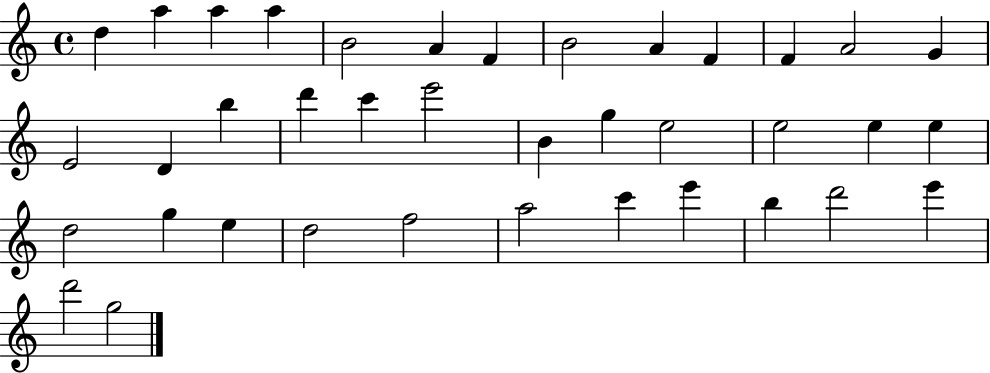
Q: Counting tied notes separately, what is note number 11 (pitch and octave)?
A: F4